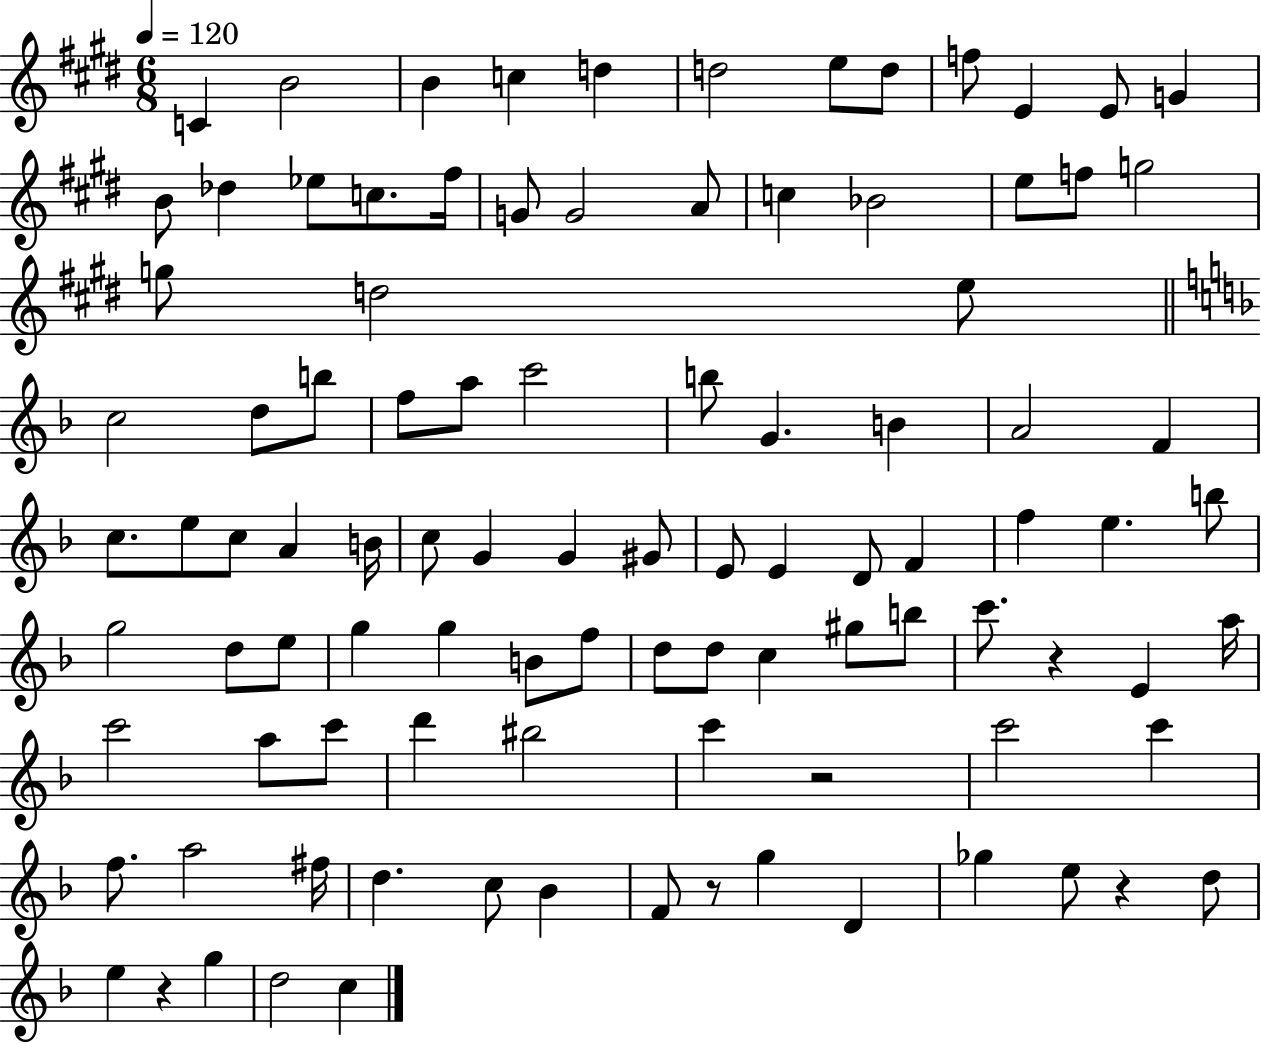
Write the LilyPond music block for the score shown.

{
  \clef treble
  \numericTimeSignature
  \time 6/8
  \key e \major
  \tempo 4 = 120
  c'4 b'2 | b'4 c''4 d''4 | d''2 e''8 d''8 | f''8 e'4 e'8 g'4 | \break b'8 des''4 ees''8 c''8. fis''16 | g'8 g'2 a'8 | c''4 bes'2 | e''8 f''8 g''2 | \break g''8 d''2 e''8 | \bar "||" \break \key f \major c''2 d''8 b''8 | f''8 a''8 c'''2 | b''8 g'4. b'4 | a'2 f'4 | \break c''8. e''8 c''8 a'4 b'16 | c''8 g'4 g'4 gis'8 | e'8 e'4 d'8 f'4 | f''4 e''4. b''8 | \break g''2 d''8 e''8 | g''4 g''4 b'8 f''8 | d''8 d''8 c''4 gis''8 b''8 | c'''8. r4 e'4 a''16 | \break c'''2 a''8 c'''8 | d'''4 bis''2 | c'''4 r2 | c'''2 c'''4 | \break f''8. a''2 fis''16 | d''4. c''8 bes'4 | f'8 r8 g''4 d'4 | ges''4 e''8 r4 d''8 | \break e''4 r4 g''4 | d''2 c''4 | \bar "|."
}